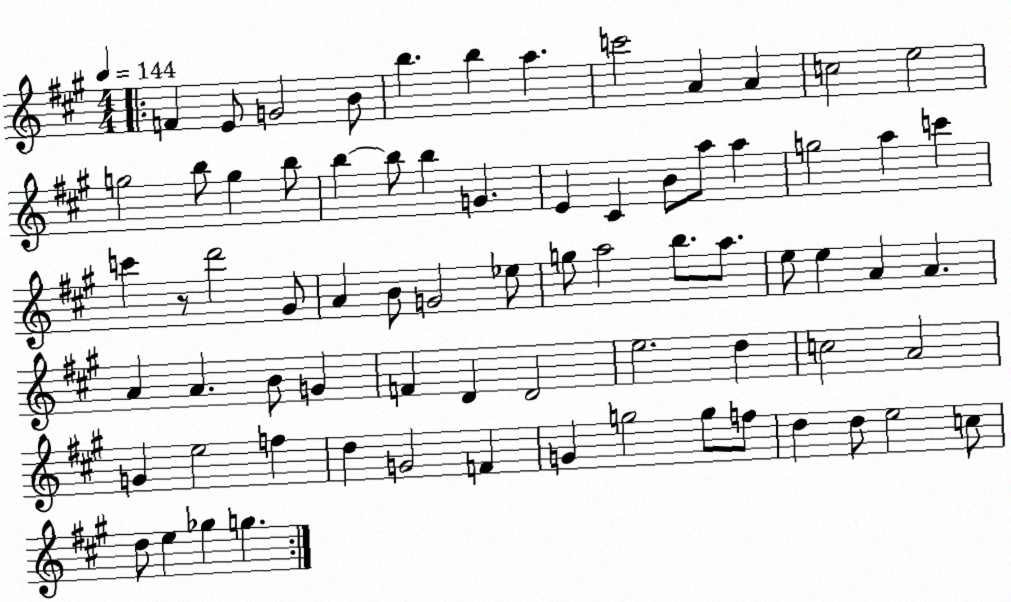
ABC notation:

X:1
T:
M:4/4
L:1/8
Q:1/4=144
K:A
|: =F2 E =G4 B | b3 b2 a3 | =c'4 A2 A2 | =c4 e4 |
=g4 b =g2 b | b2- b b2 =G3 | E2 C2 B a a2 | =g4 a2 =c'2 |
=c'2 z d'4 G | A2 B =G4 _e | =g a4 b3/2 a3/2 | e e2 A2 A3 |
A2 A3 B =G2 | =F2 D2 D4 | e6 d2 | =c4 A4 |
=G2 e4 =f2 | d2 =G4 =F2 | =G2 =g4 =g =f | d2 d e4 =c |
d e2 _g2 =g3 :|